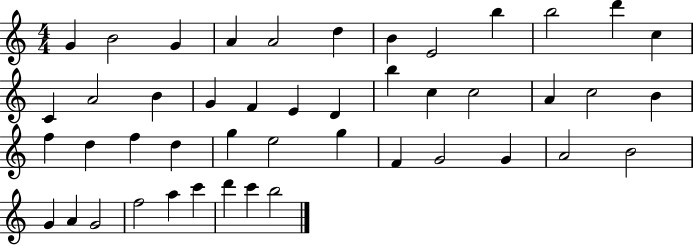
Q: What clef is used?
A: treble